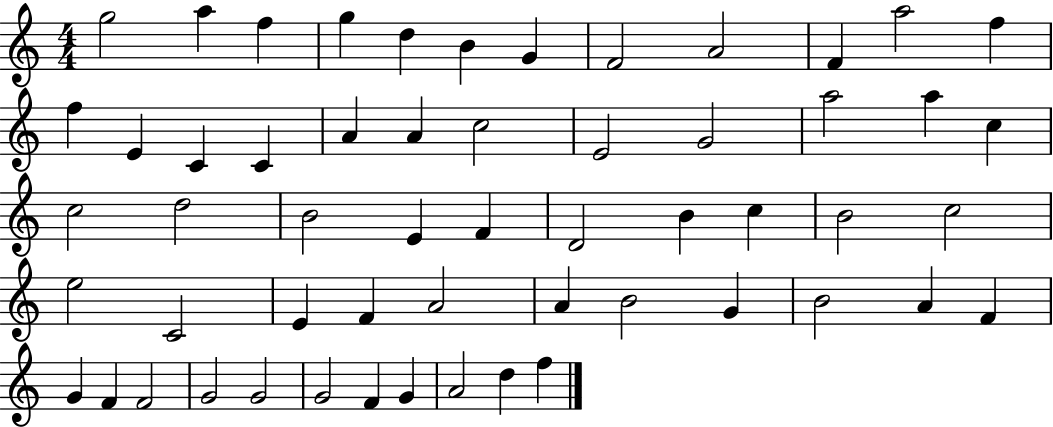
X:1
T:
M:4/4
L:1/8
K:C
g4 a2 f2 | g2 d2 B2 G2 | F4 A4 | F2 a4 f2 |
f2 E2 C2 C2 | A2 A2 c4 | E4 G4 | a4 a2 c2 |
c4 d4 | B4 E2 F2 | D4 B2 c2 | B4 c4 |
e4 C4 | E2 F2 A4 | A2 B4 G2 | B4 A2 F2 |
G2 F2 F4 | G4 G4 | G4 F2 G2 | A4 d2 f2 |]